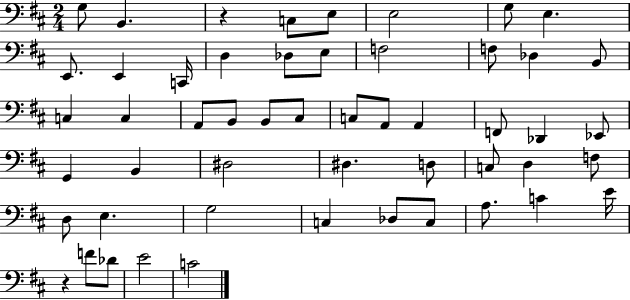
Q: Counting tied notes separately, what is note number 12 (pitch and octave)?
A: Db3